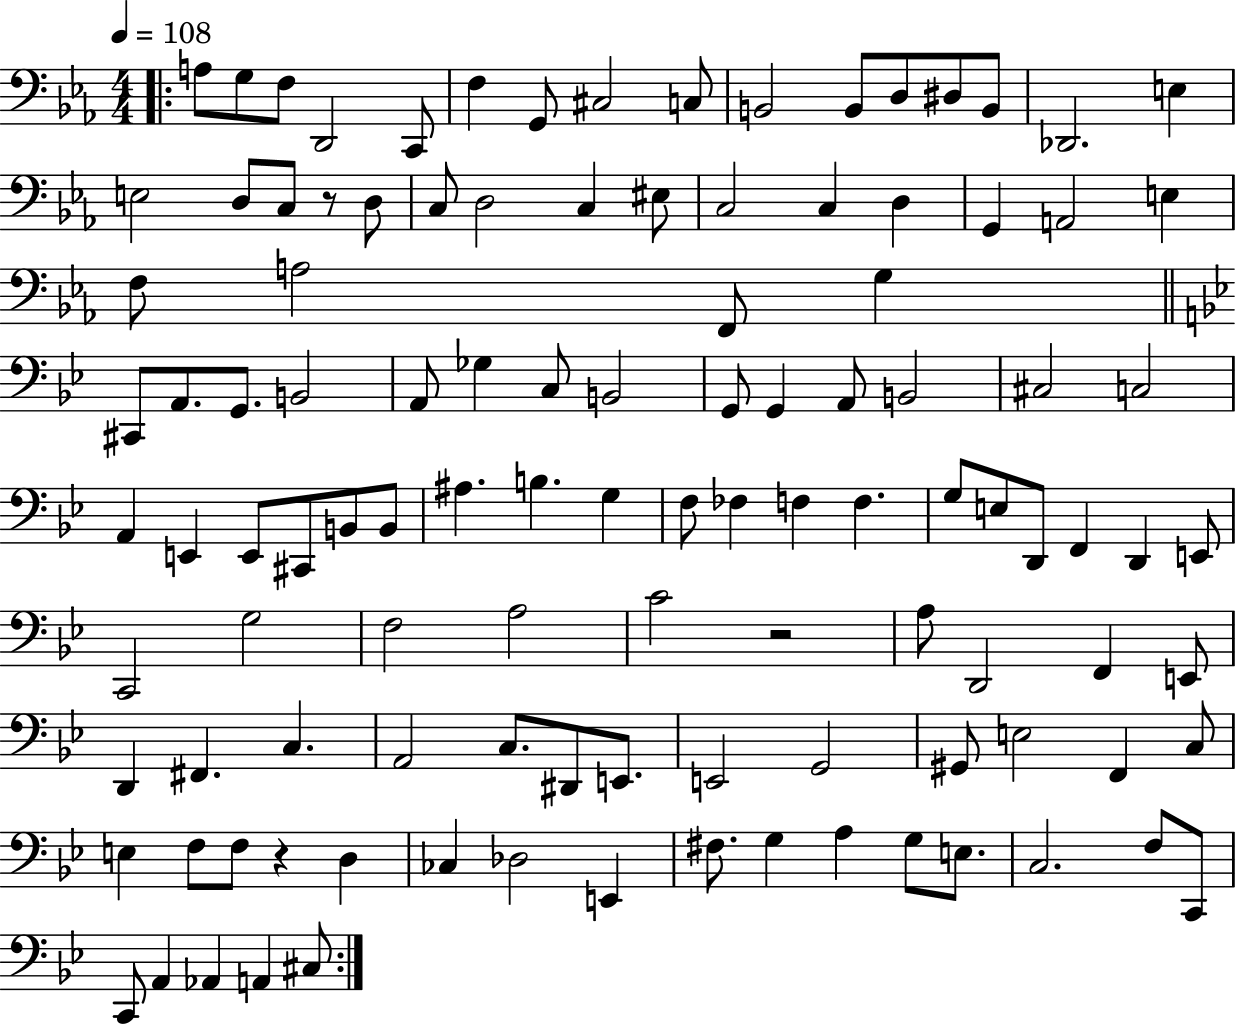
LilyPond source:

{
  \clef bass
  \numericTimeSignature
  \time 4/4
  \key ees \major
  \tempo 4 = 108
  \repeat volta 2 { \bar ".|:" a8 g8 f8 d,2 c,8 | f4 g,8 cis2 c8 | b,2 b,8 d8 dis8 b,8 | des,2. e4 | \break e2 d8 c8 r8 d8 | c8 d2 c4 eis8 | c2 c4 d4 | g,4 a,2 e4 | \break f8 a2 f,8 g4 | \bar "||" \break \key bes \major cis,8 a,8. g,8. b,2 | a,8 ges4 c8 b,2 | g,8 g,4 a,8 b,2 | cis2 c2 | \break a,4 e,4 e,8 cis,8 b,8 b,8 | ais4. b4. g4 | f8 fes4 f4 f4. | g8 e8 d,8 f,4 d,4 e,8 | \break c,2 g2 | f2 a2 | c'2 r2 | a8 d,2 f,4 e,8 | \break d,4 fis,4. c4. | a,2 c8. dis,8 e,8. | e,2 g,2 | gis,8 e2 f,4 c8 | \break e4 f8 f8 r4 d4 | ces4 des2 e,4 | fis8. g4 a4 g8 e8. | c2. f8 c,8 | \break c,8 a,4 aes,4 a,4 cis8 | }
}